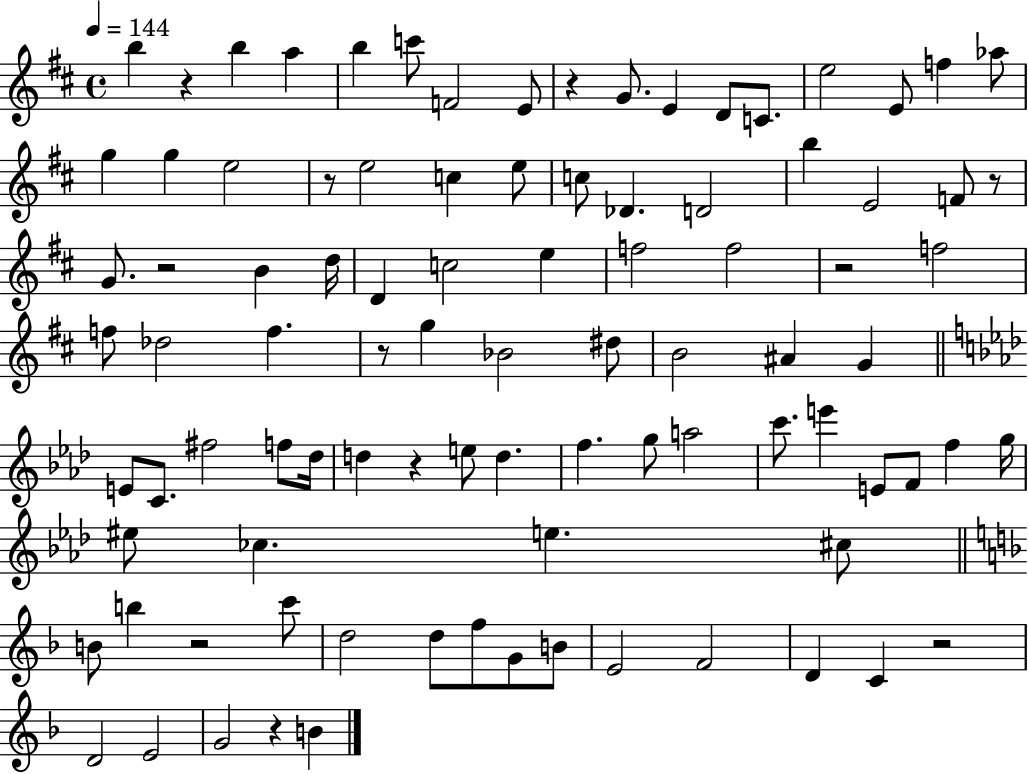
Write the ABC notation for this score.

X:1
T:
M:C
L:1/8
Q:1/4=144
K:D
b2 z2 b2 a2 | b2 =c' =F4 E | z2 G3/2 E2 D =C3/2 | e4 E =f2 _a |
g2 g2 e4 | z e4 =c2 e | =c _D3 =D4 | b2 E4 =F z |
G3/2 z4 B2 d/2 | D2 =c4 e2 | =f4 =f4 | z4 =f4 |
=f _d4 =f3 | z g2 _B4 ^d | B4 ^A2 G2 ||
K:Ab
=E C3/2 ^f4 =f d/2 | =d2 z2 =e =d3 | f3 g =a4 | c'3/2 =e'2 =E F f2 g/2 |
^e _c3 =e3 ^c ||
K:Dm
=B =b2 z4 c' | d4 d f G =B | E4 F4 | D2 C2 z4 |
D4 E4 | G4 z2 =B2 |]